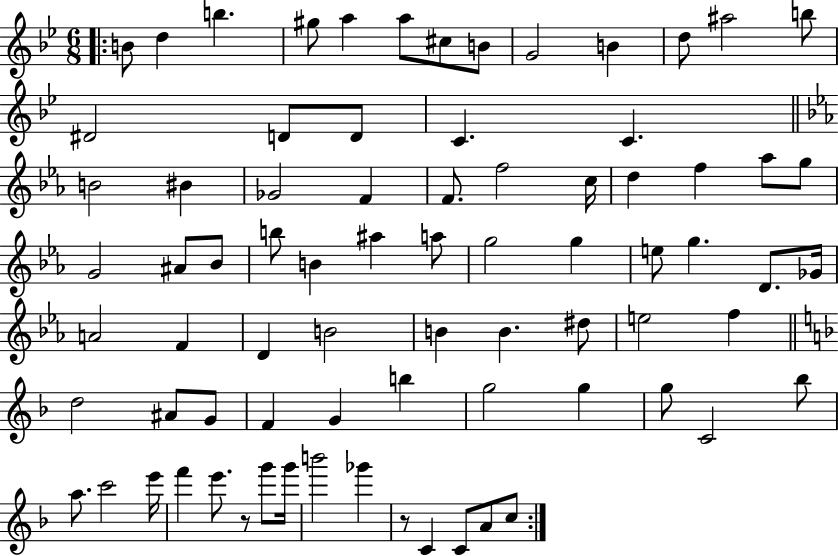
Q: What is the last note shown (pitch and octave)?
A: C5